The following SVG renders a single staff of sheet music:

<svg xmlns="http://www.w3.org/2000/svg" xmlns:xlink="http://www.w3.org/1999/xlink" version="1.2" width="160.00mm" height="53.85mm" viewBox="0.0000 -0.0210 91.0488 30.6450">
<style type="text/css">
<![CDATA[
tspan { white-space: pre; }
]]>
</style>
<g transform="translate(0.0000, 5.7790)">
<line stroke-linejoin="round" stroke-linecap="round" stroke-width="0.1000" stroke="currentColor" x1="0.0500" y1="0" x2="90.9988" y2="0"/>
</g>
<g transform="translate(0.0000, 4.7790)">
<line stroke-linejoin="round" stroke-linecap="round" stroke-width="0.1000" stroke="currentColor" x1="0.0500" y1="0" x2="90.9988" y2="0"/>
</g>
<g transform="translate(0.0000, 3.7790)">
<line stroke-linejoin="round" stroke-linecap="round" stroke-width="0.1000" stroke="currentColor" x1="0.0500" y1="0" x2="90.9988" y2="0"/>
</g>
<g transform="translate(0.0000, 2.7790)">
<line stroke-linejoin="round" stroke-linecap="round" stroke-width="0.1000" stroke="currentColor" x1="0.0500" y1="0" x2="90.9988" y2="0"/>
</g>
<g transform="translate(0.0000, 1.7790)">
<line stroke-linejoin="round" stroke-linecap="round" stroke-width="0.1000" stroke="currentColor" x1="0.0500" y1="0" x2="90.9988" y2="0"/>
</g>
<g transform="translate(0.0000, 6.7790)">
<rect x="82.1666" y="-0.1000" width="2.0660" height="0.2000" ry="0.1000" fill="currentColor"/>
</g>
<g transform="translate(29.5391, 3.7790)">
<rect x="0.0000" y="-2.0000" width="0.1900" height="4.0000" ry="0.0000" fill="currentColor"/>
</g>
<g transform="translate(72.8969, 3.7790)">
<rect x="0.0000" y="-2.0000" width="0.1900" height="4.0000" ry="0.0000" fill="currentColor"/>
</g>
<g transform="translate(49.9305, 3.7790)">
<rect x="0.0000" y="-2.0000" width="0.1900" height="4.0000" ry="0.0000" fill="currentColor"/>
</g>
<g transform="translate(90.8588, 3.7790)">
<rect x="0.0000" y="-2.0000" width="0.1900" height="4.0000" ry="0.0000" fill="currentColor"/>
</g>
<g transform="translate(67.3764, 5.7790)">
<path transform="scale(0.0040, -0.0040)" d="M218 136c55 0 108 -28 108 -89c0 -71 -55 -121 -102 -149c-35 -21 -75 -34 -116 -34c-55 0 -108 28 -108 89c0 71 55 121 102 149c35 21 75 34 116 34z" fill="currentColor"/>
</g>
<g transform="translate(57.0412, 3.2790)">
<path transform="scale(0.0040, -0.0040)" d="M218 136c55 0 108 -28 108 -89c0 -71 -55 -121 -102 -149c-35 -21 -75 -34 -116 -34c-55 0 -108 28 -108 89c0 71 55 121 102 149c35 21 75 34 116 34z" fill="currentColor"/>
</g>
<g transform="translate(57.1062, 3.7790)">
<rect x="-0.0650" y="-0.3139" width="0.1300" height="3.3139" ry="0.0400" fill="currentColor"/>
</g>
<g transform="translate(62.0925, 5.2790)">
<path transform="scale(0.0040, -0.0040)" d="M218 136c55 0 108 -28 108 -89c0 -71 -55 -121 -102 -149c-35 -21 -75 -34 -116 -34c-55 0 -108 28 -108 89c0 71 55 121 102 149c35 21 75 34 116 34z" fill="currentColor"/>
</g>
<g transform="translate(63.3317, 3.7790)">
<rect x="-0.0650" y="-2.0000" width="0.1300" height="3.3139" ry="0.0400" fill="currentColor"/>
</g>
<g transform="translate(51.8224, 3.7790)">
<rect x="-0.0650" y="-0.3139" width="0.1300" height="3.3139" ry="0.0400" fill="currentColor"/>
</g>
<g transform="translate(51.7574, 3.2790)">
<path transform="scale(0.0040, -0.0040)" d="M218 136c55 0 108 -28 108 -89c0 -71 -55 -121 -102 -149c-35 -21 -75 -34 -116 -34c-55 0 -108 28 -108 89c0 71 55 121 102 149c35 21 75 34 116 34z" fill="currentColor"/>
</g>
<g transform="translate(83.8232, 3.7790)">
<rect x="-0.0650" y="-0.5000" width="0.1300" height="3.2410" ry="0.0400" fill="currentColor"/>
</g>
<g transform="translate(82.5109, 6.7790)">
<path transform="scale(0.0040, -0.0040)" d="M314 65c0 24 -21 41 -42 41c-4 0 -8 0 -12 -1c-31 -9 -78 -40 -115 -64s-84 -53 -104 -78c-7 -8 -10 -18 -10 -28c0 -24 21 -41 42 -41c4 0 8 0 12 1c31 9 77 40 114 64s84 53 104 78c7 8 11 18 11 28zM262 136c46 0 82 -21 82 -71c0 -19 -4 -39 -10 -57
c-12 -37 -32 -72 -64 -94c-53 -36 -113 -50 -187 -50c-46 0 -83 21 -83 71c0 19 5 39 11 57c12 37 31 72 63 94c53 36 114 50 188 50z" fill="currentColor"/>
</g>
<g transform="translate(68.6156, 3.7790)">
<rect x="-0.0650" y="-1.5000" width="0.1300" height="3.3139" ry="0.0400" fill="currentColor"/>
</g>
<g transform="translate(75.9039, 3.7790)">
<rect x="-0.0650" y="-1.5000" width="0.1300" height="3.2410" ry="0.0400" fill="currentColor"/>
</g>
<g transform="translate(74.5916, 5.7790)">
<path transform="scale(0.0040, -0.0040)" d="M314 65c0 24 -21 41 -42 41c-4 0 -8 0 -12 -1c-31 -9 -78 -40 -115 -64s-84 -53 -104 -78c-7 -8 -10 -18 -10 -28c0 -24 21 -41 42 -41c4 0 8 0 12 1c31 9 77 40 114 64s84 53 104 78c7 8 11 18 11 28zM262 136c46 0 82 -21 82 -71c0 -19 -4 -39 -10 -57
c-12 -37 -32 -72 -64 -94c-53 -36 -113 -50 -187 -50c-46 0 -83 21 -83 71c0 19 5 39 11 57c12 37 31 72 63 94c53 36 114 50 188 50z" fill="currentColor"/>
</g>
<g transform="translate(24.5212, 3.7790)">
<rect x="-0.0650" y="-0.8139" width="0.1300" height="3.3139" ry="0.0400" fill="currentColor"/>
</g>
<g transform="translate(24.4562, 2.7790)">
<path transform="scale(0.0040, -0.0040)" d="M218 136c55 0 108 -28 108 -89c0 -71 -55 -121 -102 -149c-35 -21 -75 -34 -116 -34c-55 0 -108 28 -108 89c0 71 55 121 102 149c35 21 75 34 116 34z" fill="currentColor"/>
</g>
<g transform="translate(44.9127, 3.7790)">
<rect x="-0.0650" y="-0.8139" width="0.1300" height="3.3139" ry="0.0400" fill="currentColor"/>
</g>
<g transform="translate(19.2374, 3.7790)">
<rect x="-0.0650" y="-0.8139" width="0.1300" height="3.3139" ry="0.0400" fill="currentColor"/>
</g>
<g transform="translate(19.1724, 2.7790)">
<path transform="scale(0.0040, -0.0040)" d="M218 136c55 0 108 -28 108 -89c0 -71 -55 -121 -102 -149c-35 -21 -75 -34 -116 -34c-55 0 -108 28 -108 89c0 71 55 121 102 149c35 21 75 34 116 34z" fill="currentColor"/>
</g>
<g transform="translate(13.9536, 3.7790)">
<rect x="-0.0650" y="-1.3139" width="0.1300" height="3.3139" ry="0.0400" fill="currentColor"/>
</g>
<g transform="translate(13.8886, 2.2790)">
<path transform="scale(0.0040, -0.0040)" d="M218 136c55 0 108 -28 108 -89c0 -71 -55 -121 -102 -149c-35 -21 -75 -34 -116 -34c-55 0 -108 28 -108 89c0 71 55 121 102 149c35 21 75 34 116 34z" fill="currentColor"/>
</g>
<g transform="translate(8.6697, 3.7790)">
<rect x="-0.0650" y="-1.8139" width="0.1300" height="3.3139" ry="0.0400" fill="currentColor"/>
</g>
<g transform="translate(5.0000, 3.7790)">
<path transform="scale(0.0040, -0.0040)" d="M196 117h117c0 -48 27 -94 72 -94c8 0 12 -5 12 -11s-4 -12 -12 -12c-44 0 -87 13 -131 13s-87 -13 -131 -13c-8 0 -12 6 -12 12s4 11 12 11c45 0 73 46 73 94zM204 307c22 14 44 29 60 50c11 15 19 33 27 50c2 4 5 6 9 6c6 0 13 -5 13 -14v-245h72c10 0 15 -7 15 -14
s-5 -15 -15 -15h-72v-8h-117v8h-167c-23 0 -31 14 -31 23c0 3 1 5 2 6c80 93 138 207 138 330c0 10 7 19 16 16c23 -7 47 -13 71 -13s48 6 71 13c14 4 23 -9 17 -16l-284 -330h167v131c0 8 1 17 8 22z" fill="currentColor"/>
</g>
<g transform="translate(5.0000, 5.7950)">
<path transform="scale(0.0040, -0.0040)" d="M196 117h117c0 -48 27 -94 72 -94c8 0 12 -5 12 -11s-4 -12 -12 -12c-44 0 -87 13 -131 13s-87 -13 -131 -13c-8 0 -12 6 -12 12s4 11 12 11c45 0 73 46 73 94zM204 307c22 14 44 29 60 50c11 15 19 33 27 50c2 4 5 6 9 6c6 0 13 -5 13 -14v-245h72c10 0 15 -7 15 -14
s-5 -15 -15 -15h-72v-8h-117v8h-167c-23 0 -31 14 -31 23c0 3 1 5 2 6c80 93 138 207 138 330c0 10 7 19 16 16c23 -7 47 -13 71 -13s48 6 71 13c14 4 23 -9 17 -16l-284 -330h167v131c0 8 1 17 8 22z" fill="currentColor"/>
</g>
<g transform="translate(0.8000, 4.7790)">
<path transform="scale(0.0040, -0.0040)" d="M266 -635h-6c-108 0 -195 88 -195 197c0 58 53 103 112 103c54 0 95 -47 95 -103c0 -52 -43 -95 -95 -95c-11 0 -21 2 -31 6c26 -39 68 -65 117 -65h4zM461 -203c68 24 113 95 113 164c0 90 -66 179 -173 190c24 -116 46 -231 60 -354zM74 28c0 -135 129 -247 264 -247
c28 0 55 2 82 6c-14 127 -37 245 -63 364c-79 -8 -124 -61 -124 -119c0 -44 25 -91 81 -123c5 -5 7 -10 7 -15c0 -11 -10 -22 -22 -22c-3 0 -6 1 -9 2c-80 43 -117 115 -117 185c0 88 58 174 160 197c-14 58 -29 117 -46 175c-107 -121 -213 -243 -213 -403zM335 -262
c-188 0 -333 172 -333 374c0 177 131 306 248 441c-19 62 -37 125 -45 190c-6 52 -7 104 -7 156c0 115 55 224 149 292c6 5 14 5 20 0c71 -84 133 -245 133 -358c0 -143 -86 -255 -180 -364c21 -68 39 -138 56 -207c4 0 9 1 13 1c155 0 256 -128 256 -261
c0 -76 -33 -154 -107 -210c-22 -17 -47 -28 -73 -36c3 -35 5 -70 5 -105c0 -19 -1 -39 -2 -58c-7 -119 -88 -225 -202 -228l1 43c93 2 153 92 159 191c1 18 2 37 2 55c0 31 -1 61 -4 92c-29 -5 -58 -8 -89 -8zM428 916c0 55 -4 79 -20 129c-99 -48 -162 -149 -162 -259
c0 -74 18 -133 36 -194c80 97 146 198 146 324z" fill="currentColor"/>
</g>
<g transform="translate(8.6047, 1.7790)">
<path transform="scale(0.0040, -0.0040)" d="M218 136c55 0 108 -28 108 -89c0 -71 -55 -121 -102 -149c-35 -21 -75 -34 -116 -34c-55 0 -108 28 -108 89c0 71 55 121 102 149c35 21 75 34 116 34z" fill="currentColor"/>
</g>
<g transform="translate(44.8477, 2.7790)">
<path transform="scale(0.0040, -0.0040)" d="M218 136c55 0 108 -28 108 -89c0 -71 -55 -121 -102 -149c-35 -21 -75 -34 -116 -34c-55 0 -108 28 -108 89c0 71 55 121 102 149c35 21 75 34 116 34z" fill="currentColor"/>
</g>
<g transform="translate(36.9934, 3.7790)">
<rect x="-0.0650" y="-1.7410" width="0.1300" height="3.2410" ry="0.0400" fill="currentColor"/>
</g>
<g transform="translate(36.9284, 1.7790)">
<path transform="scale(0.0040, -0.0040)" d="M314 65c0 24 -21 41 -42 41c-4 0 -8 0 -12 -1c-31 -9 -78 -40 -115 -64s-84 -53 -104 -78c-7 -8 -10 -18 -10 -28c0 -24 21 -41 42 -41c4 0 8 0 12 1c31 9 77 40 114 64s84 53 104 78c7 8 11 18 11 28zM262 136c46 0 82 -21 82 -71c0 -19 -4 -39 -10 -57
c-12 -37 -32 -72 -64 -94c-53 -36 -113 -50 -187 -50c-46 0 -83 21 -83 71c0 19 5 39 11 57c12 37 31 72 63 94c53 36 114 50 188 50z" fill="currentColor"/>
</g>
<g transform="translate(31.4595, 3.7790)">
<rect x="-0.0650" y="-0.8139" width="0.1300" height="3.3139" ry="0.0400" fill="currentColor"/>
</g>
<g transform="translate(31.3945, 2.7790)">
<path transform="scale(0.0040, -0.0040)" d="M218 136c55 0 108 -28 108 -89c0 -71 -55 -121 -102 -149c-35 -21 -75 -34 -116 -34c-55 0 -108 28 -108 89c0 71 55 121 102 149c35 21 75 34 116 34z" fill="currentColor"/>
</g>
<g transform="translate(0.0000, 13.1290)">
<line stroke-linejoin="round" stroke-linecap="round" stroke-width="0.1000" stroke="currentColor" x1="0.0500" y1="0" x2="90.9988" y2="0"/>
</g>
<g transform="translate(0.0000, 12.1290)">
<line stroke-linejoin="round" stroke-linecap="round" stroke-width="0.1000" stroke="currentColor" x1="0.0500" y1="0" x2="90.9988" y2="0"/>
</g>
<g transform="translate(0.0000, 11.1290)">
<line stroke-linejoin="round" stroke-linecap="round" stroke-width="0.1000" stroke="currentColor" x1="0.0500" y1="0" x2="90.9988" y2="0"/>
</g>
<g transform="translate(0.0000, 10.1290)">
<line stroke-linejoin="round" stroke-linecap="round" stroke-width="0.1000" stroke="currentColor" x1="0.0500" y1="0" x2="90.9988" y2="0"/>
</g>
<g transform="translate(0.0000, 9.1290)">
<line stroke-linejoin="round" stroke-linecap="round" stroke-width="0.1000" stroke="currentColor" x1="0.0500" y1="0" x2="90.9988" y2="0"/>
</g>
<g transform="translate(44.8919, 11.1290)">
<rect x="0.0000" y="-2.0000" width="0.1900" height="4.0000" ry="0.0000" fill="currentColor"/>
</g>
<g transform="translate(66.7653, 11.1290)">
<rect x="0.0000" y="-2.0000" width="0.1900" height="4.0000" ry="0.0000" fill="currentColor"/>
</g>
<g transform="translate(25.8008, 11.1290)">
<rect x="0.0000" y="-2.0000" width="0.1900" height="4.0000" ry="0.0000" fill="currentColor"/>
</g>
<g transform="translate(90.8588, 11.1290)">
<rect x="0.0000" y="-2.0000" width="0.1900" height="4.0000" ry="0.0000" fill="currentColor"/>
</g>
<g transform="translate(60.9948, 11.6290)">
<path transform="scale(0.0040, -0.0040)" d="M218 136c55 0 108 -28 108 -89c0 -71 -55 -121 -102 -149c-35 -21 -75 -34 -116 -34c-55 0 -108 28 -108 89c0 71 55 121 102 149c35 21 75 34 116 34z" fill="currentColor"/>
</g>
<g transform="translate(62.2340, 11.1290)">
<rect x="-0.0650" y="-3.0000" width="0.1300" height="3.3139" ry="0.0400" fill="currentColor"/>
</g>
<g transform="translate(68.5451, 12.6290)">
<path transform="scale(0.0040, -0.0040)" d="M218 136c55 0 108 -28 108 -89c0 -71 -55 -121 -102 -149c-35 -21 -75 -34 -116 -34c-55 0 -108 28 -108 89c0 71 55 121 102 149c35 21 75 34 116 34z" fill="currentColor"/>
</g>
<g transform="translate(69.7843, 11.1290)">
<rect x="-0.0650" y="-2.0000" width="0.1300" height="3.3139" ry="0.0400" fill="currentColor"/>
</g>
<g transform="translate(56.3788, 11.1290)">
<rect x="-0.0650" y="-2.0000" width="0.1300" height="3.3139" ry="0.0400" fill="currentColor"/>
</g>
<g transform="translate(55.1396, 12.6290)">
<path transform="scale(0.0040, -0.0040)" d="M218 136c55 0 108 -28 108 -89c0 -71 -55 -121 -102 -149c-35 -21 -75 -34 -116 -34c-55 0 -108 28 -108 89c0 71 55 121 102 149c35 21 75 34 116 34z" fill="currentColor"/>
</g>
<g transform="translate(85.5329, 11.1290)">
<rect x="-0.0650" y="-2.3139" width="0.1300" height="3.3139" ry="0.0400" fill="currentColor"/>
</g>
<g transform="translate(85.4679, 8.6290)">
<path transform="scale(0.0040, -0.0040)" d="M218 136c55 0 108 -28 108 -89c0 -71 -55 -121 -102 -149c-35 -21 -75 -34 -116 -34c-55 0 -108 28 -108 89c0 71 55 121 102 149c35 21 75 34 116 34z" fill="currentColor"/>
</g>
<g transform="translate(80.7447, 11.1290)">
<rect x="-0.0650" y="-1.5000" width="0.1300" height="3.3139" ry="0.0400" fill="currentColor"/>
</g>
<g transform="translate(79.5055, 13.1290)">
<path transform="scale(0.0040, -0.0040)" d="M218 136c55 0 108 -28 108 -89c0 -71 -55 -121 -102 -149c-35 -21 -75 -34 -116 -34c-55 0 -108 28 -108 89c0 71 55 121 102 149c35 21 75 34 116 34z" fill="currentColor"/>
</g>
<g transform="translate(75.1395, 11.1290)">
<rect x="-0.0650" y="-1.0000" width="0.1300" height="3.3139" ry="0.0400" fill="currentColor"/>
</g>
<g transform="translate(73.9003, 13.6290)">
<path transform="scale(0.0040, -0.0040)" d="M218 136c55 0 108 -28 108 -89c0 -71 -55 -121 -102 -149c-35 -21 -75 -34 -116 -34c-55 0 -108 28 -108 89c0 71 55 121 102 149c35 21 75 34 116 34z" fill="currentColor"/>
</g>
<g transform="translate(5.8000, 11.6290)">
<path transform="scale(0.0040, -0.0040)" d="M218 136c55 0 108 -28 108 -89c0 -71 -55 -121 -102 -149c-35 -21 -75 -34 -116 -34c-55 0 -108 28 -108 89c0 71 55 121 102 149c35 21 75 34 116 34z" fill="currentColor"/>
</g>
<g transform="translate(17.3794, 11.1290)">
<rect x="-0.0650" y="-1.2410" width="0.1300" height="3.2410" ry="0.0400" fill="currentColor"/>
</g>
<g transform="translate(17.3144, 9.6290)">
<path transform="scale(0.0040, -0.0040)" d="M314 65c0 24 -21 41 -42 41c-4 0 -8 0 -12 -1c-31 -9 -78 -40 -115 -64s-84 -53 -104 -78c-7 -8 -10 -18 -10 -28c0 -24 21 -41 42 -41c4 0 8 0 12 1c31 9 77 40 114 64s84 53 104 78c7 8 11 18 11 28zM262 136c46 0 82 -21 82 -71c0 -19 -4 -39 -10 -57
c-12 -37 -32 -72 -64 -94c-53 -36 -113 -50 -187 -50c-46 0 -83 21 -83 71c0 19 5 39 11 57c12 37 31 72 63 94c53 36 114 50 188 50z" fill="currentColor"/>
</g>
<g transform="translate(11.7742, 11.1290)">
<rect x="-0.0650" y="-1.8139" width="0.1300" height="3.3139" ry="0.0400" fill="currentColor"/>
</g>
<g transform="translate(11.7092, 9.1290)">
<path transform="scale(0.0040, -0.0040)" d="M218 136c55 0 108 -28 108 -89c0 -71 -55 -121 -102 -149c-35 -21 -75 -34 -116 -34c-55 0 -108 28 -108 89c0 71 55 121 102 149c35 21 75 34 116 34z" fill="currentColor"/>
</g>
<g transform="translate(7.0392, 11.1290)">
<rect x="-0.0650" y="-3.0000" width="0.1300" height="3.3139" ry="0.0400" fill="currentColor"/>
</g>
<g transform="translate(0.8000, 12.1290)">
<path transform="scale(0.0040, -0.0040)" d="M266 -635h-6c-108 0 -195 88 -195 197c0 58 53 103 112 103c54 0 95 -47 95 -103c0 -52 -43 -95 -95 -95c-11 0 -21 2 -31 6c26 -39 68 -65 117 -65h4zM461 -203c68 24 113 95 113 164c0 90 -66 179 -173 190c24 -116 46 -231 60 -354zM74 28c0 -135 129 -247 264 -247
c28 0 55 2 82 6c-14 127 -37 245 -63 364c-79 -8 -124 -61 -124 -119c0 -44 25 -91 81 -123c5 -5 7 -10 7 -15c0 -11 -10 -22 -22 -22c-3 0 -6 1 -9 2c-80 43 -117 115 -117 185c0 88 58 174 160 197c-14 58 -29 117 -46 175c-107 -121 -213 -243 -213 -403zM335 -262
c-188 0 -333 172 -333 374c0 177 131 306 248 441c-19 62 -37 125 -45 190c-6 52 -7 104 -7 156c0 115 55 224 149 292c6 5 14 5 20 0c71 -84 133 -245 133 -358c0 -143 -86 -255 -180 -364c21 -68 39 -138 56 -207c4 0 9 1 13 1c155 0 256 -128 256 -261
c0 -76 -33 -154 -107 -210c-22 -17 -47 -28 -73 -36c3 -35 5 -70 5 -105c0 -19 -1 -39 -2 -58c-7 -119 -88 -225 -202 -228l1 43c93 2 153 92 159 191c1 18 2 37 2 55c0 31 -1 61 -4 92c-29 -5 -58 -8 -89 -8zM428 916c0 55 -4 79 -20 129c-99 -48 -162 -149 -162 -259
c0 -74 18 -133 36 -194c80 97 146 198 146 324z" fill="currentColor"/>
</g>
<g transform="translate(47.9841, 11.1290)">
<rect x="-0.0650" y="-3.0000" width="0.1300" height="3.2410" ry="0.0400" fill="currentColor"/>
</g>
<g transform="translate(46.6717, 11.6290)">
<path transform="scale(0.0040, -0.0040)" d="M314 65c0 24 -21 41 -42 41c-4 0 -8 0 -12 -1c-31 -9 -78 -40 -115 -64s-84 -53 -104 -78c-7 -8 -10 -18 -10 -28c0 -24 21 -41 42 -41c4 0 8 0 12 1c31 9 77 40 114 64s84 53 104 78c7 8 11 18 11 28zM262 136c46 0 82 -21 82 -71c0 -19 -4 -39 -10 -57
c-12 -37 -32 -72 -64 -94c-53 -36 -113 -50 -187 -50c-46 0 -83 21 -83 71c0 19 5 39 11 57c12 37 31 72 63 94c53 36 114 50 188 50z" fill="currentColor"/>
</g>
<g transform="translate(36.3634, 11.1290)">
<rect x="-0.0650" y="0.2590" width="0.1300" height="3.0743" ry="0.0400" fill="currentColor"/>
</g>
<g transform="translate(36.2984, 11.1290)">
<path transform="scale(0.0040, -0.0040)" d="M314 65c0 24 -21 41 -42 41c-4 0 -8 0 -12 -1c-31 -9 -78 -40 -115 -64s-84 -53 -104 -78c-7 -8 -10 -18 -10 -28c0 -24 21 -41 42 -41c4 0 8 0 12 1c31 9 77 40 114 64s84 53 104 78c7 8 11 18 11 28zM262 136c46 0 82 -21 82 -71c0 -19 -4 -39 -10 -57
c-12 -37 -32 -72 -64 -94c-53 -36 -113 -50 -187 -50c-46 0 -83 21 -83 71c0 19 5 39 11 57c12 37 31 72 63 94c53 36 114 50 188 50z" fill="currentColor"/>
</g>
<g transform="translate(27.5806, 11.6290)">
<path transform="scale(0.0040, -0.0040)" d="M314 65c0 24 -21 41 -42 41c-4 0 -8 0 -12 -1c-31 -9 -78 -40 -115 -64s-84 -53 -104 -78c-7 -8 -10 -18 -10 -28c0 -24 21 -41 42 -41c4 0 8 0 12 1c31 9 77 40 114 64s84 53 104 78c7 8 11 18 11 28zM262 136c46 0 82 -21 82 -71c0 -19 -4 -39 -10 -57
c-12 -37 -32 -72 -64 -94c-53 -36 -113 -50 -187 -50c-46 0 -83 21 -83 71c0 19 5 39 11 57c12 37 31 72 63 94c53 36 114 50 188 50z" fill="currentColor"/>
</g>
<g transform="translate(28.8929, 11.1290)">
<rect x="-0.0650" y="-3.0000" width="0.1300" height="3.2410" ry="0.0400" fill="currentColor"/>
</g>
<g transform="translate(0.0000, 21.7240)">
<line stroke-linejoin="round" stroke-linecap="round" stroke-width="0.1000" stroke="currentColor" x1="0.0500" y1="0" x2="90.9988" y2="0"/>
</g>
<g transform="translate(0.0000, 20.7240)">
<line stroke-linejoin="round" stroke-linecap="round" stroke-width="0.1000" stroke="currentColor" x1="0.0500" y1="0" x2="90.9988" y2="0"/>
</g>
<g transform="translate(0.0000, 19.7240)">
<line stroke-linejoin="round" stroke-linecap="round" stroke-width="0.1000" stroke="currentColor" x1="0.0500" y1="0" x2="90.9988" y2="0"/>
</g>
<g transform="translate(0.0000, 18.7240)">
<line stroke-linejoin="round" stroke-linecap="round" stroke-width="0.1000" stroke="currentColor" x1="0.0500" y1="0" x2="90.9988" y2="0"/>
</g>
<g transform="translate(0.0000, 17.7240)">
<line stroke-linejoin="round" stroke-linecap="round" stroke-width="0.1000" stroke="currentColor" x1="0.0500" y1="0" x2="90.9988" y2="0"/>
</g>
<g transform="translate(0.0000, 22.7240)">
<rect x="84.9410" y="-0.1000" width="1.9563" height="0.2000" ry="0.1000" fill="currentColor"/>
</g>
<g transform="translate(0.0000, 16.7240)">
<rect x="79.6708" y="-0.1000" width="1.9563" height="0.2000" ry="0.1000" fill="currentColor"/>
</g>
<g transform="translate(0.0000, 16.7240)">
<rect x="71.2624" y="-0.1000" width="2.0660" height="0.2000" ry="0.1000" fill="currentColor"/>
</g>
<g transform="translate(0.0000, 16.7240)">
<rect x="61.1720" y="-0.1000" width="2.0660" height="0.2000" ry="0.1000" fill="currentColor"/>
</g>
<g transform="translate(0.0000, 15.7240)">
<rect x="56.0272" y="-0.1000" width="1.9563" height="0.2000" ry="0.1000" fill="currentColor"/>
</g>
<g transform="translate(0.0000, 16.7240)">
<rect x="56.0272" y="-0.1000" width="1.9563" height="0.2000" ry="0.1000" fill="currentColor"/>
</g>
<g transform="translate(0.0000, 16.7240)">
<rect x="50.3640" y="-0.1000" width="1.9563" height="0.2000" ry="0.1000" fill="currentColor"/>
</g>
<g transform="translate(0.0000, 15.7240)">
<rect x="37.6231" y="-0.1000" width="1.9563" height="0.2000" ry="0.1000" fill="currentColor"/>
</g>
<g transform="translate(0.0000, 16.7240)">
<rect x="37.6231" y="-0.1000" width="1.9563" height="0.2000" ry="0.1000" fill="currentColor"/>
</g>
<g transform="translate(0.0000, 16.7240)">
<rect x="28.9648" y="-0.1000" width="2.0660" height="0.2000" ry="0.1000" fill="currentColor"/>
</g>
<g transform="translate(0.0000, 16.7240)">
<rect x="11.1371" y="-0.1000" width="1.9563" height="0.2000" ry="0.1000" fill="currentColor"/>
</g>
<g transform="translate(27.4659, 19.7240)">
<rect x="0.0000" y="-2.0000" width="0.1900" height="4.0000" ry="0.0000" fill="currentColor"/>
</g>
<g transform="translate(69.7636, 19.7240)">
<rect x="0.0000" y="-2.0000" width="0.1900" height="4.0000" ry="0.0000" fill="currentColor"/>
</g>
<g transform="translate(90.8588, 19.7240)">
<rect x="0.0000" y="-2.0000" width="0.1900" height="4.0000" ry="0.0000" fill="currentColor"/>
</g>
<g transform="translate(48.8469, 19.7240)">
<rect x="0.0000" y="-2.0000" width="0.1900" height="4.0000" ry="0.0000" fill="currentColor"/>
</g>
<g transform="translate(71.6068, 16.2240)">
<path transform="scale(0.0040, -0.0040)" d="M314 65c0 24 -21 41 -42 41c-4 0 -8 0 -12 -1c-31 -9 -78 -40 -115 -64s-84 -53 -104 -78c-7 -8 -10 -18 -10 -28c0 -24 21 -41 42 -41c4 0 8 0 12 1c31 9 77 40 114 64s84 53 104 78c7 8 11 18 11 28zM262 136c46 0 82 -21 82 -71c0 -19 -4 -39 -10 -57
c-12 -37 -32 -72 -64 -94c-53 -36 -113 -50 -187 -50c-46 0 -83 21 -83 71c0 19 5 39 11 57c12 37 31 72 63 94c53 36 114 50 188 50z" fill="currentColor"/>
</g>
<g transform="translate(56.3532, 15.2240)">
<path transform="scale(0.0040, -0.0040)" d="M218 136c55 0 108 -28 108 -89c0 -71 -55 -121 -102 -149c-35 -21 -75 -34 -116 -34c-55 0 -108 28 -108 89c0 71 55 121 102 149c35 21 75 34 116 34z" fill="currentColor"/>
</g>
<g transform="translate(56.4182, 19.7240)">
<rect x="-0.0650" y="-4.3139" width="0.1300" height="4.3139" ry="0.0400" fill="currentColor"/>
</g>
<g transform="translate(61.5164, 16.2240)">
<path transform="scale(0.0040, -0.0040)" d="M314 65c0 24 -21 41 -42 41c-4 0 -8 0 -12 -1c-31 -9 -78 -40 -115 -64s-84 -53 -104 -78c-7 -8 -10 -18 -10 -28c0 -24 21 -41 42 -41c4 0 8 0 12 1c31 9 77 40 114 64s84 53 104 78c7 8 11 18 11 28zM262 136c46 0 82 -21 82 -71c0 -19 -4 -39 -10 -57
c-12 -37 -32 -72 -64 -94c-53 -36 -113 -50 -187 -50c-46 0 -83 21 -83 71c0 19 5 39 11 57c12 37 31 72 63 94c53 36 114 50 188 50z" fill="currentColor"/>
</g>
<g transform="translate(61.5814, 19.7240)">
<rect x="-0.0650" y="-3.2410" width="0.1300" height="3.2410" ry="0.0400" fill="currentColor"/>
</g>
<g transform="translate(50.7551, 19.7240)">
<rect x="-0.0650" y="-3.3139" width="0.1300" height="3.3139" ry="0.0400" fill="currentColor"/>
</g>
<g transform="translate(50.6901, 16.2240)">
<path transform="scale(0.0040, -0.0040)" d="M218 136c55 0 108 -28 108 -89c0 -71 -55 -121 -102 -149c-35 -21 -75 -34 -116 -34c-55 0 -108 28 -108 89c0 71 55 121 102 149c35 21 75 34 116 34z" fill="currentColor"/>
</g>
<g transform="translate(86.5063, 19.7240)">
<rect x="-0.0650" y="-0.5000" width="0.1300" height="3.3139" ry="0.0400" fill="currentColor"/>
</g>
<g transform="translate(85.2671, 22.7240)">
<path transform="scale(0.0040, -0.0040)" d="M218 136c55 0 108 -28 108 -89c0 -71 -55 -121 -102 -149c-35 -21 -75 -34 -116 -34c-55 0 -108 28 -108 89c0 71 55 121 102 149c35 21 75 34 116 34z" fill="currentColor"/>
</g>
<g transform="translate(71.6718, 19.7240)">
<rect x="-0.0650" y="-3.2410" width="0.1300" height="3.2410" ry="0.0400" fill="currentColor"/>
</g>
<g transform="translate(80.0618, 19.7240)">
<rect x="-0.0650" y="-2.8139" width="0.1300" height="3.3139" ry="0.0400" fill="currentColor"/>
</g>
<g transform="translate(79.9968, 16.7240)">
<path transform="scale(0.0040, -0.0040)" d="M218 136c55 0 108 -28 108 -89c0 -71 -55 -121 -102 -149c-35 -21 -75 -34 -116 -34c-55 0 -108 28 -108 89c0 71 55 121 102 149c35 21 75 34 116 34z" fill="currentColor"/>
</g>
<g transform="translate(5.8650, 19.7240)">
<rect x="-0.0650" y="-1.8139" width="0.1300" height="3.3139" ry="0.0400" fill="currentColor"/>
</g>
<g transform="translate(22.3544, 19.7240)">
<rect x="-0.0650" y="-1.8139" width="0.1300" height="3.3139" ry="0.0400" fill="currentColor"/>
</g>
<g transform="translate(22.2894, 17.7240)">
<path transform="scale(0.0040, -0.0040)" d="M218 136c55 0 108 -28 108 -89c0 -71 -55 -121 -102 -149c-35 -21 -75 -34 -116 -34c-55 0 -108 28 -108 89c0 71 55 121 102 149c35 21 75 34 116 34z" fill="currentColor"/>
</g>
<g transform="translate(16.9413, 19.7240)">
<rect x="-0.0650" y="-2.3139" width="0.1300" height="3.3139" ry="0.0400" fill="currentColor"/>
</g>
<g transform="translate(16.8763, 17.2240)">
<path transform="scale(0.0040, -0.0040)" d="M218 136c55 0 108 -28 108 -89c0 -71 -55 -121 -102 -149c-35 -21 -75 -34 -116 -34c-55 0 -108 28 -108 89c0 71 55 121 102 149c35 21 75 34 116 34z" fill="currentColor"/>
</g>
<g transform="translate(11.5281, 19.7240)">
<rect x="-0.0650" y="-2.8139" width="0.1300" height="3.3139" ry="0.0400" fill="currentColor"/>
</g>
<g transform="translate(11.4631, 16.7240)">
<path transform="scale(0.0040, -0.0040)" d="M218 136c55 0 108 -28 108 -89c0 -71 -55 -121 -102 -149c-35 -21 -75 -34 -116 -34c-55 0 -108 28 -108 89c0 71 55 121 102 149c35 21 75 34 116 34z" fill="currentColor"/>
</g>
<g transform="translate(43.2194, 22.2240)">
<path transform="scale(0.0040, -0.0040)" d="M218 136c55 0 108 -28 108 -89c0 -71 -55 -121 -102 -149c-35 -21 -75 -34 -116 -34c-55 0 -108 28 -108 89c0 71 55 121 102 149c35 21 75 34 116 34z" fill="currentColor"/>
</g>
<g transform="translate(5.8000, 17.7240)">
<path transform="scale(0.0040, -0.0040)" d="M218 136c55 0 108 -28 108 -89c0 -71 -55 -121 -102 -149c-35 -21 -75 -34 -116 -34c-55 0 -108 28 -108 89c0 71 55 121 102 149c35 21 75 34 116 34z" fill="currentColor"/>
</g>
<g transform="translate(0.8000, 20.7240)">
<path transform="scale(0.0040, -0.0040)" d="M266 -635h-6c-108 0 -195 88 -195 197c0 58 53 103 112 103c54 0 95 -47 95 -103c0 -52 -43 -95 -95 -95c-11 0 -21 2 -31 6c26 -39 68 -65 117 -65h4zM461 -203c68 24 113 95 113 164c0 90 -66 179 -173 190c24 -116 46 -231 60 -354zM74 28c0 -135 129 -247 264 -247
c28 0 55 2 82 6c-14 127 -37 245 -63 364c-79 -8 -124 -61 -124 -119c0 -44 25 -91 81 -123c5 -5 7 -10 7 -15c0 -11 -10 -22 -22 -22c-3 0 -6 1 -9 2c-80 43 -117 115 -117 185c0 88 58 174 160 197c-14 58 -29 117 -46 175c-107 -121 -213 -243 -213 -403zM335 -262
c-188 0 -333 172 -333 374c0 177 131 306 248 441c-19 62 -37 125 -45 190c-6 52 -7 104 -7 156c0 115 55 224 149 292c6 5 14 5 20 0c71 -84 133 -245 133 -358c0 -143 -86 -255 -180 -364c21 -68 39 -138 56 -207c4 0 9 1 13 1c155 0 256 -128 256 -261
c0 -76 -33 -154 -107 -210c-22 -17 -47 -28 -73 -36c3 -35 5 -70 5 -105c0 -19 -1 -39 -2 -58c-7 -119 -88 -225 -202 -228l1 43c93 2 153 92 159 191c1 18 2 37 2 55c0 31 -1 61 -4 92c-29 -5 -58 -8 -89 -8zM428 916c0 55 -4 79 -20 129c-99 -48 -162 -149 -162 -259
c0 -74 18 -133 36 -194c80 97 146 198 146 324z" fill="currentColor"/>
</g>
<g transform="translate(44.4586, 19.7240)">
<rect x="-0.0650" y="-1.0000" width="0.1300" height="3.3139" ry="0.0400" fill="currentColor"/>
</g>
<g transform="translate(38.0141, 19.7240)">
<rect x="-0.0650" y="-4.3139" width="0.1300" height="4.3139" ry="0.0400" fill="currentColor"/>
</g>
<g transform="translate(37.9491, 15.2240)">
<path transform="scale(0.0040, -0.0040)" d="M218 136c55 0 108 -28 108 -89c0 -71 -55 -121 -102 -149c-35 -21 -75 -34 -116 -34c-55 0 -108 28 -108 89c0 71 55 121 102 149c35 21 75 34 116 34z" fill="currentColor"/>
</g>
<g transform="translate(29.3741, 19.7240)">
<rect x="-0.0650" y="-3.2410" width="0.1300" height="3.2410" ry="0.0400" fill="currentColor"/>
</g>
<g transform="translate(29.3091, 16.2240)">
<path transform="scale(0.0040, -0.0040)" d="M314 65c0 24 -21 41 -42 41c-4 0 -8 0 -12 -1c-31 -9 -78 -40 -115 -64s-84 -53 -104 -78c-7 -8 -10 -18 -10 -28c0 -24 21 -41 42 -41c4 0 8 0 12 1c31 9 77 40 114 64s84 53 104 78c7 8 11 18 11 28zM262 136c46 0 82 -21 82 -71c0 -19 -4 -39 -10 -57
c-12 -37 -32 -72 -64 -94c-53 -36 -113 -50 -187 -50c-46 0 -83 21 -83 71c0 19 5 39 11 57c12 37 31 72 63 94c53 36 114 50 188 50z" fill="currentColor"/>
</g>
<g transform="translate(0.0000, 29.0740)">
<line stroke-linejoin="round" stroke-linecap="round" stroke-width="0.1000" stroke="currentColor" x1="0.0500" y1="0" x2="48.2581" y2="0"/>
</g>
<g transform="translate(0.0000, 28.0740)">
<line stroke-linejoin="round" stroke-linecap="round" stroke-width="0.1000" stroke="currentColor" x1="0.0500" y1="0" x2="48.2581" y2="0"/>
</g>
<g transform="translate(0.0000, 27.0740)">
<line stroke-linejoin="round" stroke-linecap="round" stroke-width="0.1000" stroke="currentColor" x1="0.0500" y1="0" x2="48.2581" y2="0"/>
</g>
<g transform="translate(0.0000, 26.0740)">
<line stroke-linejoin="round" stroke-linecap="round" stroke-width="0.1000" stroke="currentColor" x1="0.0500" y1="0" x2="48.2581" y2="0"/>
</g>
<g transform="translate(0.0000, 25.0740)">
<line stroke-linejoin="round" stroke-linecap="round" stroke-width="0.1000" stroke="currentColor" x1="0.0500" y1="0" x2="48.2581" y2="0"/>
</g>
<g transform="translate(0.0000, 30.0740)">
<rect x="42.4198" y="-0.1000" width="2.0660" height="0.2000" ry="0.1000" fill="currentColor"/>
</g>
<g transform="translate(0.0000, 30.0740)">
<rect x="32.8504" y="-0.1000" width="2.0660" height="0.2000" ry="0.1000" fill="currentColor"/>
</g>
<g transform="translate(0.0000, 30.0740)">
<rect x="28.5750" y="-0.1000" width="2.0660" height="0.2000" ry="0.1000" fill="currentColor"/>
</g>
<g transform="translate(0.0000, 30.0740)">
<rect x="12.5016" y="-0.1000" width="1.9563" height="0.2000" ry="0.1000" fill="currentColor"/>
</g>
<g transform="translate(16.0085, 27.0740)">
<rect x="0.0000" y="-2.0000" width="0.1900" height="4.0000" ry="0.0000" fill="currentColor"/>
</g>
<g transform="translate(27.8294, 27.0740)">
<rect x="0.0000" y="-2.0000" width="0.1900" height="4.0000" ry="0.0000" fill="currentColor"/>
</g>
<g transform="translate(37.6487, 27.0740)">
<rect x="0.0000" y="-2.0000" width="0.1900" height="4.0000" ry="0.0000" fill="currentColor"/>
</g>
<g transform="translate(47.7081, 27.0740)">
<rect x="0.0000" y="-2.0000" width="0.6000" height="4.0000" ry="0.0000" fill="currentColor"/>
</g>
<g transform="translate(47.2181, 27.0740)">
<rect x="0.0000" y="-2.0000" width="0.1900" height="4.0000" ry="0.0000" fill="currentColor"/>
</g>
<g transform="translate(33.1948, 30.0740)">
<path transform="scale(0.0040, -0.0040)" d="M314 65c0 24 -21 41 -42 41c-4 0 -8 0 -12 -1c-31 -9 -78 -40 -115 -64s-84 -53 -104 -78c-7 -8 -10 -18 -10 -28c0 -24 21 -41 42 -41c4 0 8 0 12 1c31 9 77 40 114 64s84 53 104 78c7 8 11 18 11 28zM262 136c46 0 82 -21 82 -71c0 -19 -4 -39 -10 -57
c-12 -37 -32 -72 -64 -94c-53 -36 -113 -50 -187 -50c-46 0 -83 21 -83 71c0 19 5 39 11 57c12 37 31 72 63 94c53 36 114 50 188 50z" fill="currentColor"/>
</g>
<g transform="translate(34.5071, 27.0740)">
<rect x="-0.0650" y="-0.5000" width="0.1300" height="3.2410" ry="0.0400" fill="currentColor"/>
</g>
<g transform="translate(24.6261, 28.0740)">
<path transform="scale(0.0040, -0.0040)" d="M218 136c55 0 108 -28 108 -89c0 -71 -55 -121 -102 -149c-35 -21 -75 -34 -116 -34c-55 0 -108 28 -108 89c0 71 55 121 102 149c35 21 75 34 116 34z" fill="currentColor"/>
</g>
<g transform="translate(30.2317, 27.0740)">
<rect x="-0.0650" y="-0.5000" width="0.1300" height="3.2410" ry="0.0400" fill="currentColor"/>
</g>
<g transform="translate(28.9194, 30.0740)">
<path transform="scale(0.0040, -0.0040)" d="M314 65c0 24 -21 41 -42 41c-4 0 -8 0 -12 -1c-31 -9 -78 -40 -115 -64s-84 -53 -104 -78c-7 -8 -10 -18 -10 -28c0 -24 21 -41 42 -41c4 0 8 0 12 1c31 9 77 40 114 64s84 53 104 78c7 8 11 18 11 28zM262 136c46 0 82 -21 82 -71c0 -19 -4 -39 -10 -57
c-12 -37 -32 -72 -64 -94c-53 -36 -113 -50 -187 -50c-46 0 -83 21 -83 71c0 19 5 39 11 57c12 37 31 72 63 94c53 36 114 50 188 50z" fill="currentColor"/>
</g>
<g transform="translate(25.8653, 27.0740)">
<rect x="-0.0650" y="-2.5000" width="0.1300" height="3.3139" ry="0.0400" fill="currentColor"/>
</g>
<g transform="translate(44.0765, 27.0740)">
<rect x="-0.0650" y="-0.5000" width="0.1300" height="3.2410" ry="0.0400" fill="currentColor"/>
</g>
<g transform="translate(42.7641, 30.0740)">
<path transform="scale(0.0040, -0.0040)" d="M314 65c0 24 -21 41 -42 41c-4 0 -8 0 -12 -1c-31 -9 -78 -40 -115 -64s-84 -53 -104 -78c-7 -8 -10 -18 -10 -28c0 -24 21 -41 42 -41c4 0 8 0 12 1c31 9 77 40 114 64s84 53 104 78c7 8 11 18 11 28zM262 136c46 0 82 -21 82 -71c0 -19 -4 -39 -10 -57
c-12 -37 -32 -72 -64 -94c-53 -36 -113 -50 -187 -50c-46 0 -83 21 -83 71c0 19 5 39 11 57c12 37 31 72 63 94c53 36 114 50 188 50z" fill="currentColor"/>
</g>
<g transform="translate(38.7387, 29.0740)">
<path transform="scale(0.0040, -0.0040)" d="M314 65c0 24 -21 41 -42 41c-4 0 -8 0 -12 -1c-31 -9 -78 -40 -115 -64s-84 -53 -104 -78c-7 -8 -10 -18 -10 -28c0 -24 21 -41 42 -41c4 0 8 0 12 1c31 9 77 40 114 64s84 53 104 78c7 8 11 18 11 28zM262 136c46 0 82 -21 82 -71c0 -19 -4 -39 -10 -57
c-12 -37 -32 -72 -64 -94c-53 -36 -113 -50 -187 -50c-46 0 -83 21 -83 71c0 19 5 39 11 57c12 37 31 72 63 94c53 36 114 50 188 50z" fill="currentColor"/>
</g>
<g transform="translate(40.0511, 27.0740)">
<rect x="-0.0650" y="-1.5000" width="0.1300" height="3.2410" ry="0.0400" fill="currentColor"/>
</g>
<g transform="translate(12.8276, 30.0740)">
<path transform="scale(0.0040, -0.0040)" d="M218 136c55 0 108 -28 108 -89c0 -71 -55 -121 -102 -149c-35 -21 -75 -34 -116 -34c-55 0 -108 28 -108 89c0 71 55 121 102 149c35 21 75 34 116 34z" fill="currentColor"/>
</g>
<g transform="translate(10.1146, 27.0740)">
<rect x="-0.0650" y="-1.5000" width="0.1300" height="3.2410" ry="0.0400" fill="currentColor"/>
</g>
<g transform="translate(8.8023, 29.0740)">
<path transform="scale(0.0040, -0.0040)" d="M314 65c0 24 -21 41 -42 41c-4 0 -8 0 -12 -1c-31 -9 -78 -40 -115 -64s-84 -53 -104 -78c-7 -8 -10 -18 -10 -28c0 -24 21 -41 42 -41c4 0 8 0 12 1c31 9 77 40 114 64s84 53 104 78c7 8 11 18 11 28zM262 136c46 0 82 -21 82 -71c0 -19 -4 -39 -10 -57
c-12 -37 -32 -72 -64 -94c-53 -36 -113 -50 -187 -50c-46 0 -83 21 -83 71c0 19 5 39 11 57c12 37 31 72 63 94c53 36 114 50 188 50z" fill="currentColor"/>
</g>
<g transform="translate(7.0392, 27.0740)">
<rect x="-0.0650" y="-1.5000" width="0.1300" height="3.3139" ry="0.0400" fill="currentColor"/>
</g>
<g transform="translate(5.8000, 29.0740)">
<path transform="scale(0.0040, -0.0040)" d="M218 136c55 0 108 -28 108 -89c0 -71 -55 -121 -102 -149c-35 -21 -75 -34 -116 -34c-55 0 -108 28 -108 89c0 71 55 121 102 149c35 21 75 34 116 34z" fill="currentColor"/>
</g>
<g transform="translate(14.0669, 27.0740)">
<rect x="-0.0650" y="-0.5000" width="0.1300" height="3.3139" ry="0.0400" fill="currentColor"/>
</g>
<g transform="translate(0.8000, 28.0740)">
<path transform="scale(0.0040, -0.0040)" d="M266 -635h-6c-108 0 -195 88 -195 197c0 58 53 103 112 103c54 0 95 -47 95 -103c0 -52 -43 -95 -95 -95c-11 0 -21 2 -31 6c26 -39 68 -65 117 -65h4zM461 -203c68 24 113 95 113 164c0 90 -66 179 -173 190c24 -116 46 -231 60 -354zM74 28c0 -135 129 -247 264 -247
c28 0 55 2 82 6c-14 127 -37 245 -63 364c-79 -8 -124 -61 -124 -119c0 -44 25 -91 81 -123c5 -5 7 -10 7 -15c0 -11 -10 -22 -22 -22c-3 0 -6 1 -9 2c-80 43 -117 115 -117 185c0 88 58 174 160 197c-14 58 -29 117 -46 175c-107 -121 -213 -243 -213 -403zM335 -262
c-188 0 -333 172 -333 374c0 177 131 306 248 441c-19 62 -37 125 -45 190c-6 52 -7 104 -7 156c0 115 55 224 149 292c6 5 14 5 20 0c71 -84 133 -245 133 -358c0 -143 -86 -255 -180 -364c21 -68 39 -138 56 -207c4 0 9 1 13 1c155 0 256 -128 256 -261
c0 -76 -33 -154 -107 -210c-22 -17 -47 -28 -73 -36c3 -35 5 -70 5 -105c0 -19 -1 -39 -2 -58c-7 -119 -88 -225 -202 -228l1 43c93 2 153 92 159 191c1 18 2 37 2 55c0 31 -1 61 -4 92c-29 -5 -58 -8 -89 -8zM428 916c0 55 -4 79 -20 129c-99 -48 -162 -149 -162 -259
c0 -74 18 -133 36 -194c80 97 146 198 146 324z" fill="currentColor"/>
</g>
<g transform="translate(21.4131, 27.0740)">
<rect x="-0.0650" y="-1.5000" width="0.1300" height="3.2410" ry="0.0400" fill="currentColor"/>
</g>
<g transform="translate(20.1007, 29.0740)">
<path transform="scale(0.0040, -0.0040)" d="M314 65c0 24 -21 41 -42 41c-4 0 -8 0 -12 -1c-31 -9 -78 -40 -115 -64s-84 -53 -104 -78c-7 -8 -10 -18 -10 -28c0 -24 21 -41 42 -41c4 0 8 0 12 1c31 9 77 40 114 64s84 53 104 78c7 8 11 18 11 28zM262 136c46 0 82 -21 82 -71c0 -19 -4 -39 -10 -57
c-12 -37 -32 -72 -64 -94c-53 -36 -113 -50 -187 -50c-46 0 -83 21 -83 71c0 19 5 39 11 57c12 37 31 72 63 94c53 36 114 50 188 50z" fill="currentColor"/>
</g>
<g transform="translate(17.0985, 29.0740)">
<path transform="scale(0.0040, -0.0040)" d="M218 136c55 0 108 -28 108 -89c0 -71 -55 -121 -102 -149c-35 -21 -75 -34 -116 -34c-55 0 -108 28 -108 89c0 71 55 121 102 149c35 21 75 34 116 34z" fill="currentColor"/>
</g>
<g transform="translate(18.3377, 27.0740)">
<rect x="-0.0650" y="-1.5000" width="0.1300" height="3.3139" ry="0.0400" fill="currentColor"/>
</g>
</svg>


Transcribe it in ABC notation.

X:1
T:
M:4/4
L:1/8
K:C
f2 e2 d2 d2 | d2 f4 d2 | c2 c2 F2 E2 | E4 C4 |
A2 f2 e4 | A4 B4 | A4 F2 A2 | F2 D2 E2 g2 |
f2 a2 g2 f2 | b4 d'2 D2 | b2 d'2 b4 | b4 a2 C2 |
E2 E4 C2 | E2 E4 G2 | C4 C4 | E4 C4 |]